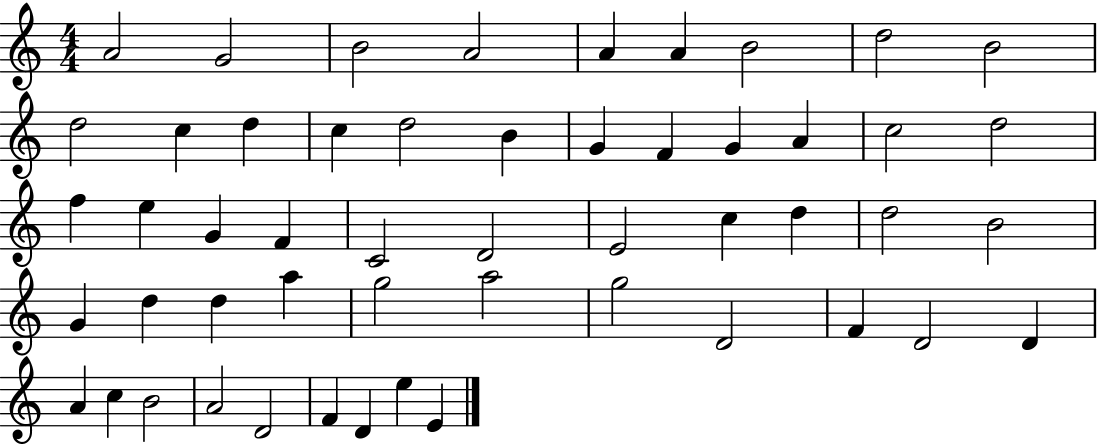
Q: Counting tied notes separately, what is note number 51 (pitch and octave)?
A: E5